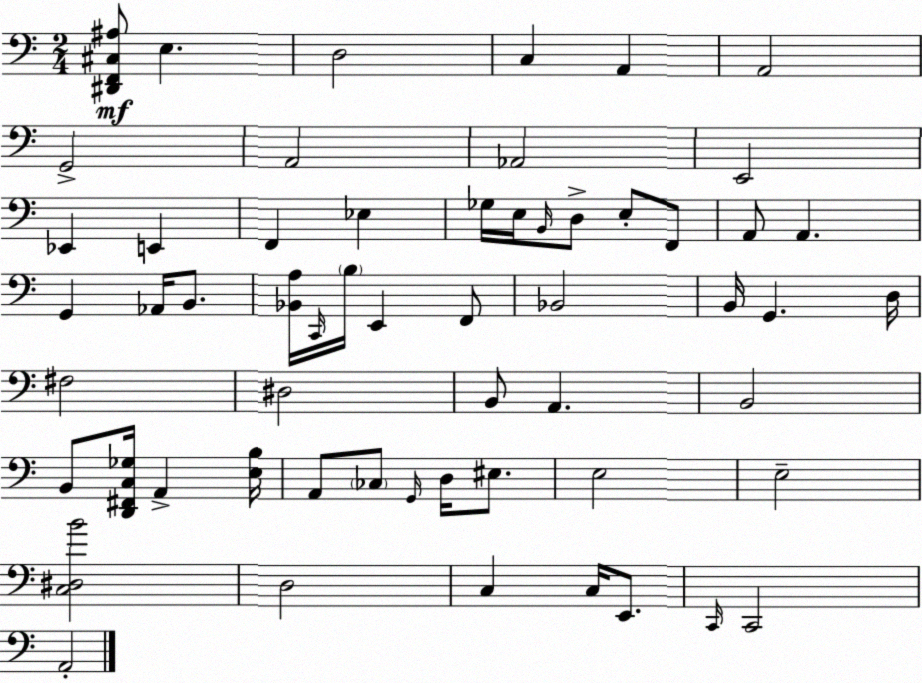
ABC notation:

X:1
T:
M:2/4
L:1/8
K:C clef=bass
!mf![^D,,F,,^C,^A,] E,3 | D,4 | C,2 A,,2 | A,,4 |
!accent!G,,4 | A,,4 | _A,,4 | E,,4 |
_E,,2 =E,,2 | F,,2 _E,2 | _G,/2 E,/2 {B,,/2} !accent!D, .E, F,, | A,, A,,3 |
G,,2 _A,,/2 B,,3/2 | [_B,,A,]/2 {C,,/2} =B,/2 E,,2 F,, | _B,,4 | B,,/2 G,,3 D,/2 |
^F,4 | ^D,4 | B,, A,,3 | B,,4 |
B,, [D,,^F,,C,_G,]/2 !accent!A,,2 [E,B,]/2 | A,, _C, {G,,/2} D,/2 ^E,3/2 | E,4 | !tenuto!E,4 |
[C,^D,B]4 | D,4 | C,2 C,/2 E,,3/2 | {C,,/2} C,,4 |
.A,,4 |]